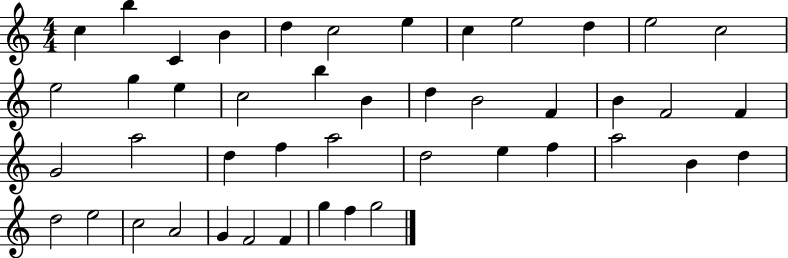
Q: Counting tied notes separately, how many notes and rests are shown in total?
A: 45